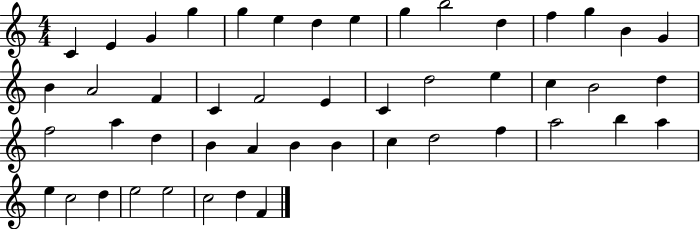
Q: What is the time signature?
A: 4/4